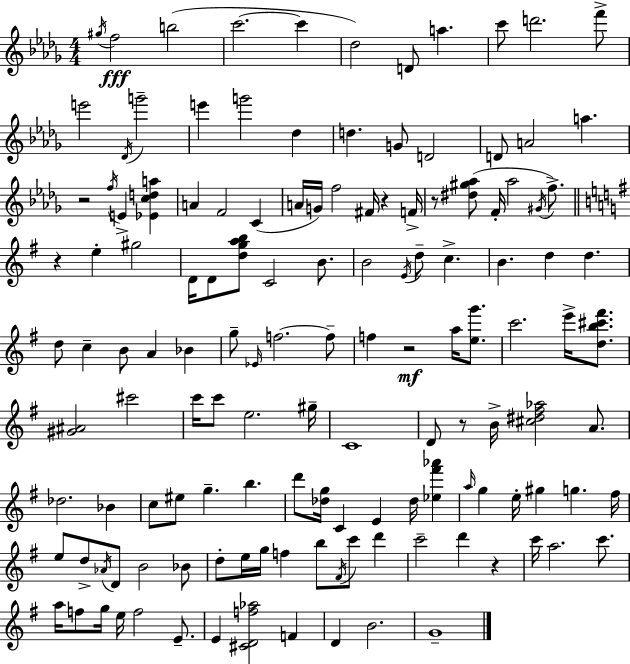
{
  \clef treble
  \numericTimeSignature
  \time 4/4
  \key bes \minor
  \acciaccatura { gis''16 }\fff f''2 b''2( | c'''2.~ c'''4 | des''2) d'8 a''4. | c'''8 d'''2. f'''8-> | \break e'''2 \acciaccatura { des'16 } g'''2-- | e'''4 g'''2 des''4 | d''4. g'8 d'2 | d'8 a'2 a''4. | \break r2 \acciaccatura { f''16 } e'4-> <ees' c'' d'' a''>4 | a'4 f'2 c'4( | a'16 g'16) f''2 fis'16 r4 f'16-> | r8 <dis'' gis'' aes''>8( f'16-. aes''2 \acciaccatura { gis'16 } f''8.->) | \break \bar "||" \break \key g \major r4 e''4-. gis''2 | d'16 d'8 <d'' g'' a'' b''>8 c'2 b'8. | b'2 \acciaccatura { e'16 } d''8-- c''4.-> | b'4. d''4 d''4. | \break d''8 c''4-- b'8 a'4 bes'4 | g''8-- \grace { ees'16 } f''2.~ f''8-- | f''4 r2\mf a''16 <e'' g'''>8. | c'''2. e'''16-> <d'' b'' cis''' fis'''>8. | \break <gis' ais'>2 cis'''2 | c'''16 c'''8 e''2. gis''16-- | c'1 | d'8 r8 b'16-> <cis'' dis'' fis'' aes''>2 a'8. | \break des''2. bes'4 | c''8 eis''8 g''4.-- b''4. | d'''8 <des'' g''>16 c'4 e'4 des''16 <ees'' fis''' aes'''>4 | \grace { a''16 } g''4 e''16-. gis''4 g''4. fis''16 | \break e''8 d''8-> \acciaccatura { aes'16 } d'8 b'2 bes'8 | d''8-. e''16 g''16 f''4 b''8 \acciaccatura { fis'16 } c'''8 d'''4 | c'''2-- d'''4 r4 | c'''16 a''2. c'''8. | \break a''16 f''8 g''16 e''16 f''2 e'8.-- | e'4 <cis' d' f'' aes''>2 f'4 | d'4 b'2. | g'1-- | \break \bar "|."
}